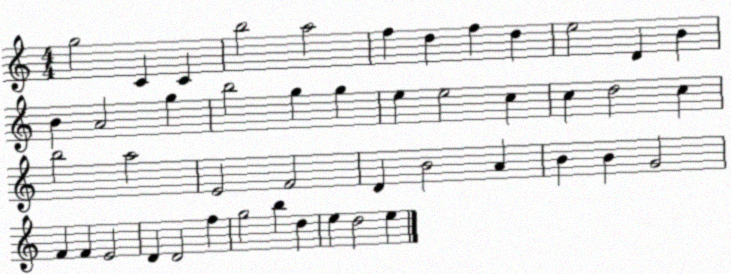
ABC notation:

X:1
T:
M:4/4
L:1/8
K:C
g4 C2 C2 | b4 a4 | f2 d2 f2 d2 | e4 D2 B2 |
B2 A4 g2 | b4 g2 g2 | e2 e4 c2 | c2 d4 c2 |
b4 a4 | E4 F4 | D2 B4 A2 | B2 B2 G4 |
F2 F2 E4 | D2 D4 f2 | g4 b2 d2 | e2 d4 e2 |]